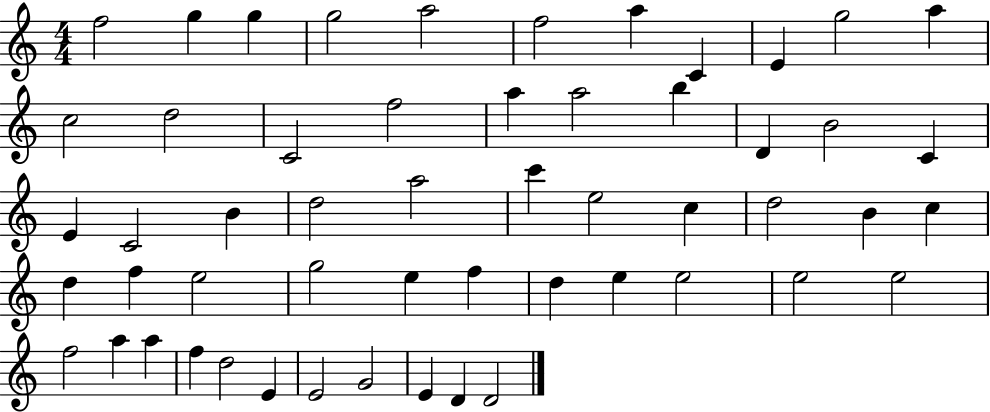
{
  \clef treble
  \numericTimeSignature
  \time 4/4
  \key c \major
  f''2 g''4 g''4 | g''2 a''2 | f''2 a''4 c'4 | e'4 g''2 a''4 | \break c''2 d''2 | c'2 f''2 | a''4 a''2 b''4 | d'4 b'2 c'4 | \break e'4 c'2 b'4 | d''2 a''2 | c'''4 e''2 c''4 | d''2 b'4 c''4 | \break d''4 f''4 e''2 | g''2 e''4 f''4 | d''4 e''4 e''2 | e''2 e''2 | \break f''2 a''4 a''4 | f''4 d''2 e'4 | e'2 g'2 | e'4 d'4 d'2 | \break \bar "|."
}